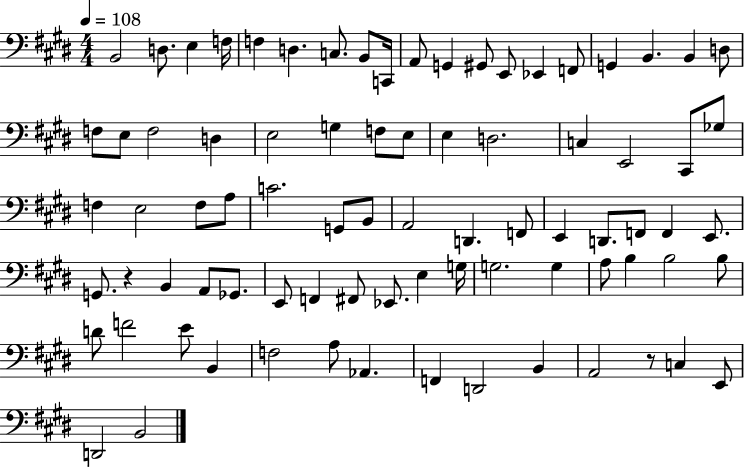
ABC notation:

X:1
T:
M:4/4
L:1/8
Q:1/4=108
K:E clef=bass
B,,4 =D,3/2 E,2 =F,/2 | =F,2 =D,3 =C,3/2 B,, =C,,/2 | A,, =G,,2 ^G,, E,, _E,,2 =F,, | =G,,2 B,,3 B,,2 =D, |
=F, E, =F,4 =D,2 | E,4 =G,2 =F, E, | E,2 =D,6 | =C,2 E,,4 ^C,, _G, |
=F,2 E,4 =F, A, | =C6 =G,, B,, | A,,4 =D,,3 =F,, | E,,2 =D,,3/2 =F,, =F,,2 E,,3/2 |
=G,,3/2 z2 B,,2 A,, _G,,3/2 | E,, =F,,2 ^F,, _E,,3/2 =E,2 =G,/2 | =G,6 =G,2 | A, B,2 B,4 B, |
=D =F4 E B,,2 | =F,4 A, _A,,3 | =F,,2 =D,,4 B,,2 | A,,4 z =C,2 E,, |
=D,,4 B,,4 |]